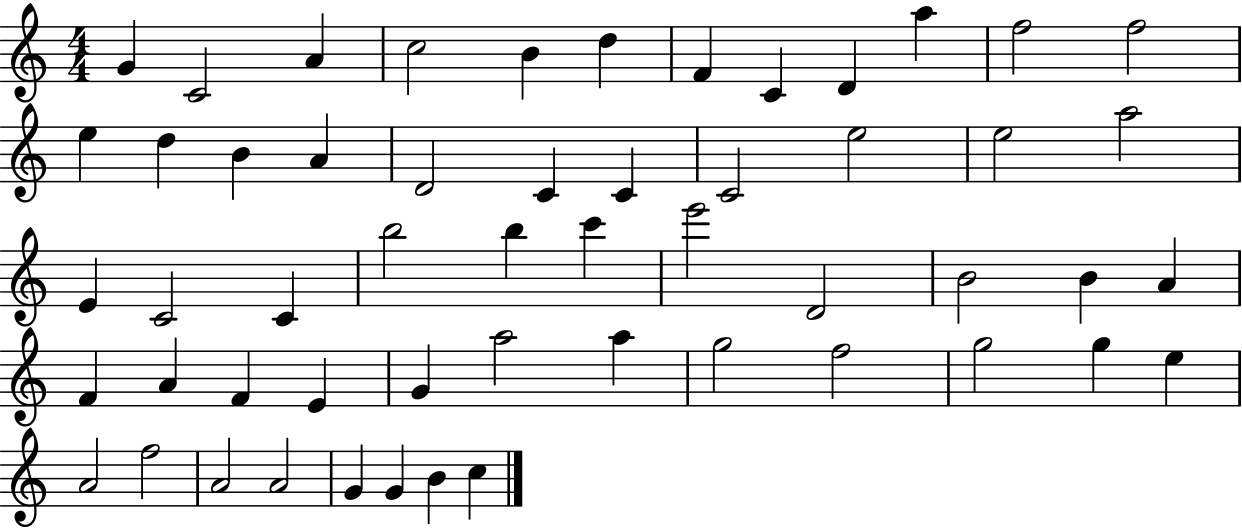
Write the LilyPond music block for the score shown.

{
  \clef treble
  \numericTimeSignature
  \time 4/4
  \key c \major
  g'4 c'2 a'4 | c''2 b'4 d''4 | f'4 c'4 d'4 a''4 | f''2 f''2 | \break e''4 d''4 b'4 a'4 | d'2 c'4 c'4 | c'2 e''2 | e''2 a''2 | \break e'4 c'2 c'4 | b''2 b''4 c'''4 | e'''2 d'2 | b'2 b'4 a'4 | \break f'4 a'4 f'4 e'4 | g'4 a''2 a''4 | g''2 f''2 | g''2 g''4 e''4 | \break a'2 f''2 | a'2 a'2 | g'4 g'4 b'4 c''4 | \bar "|."
}